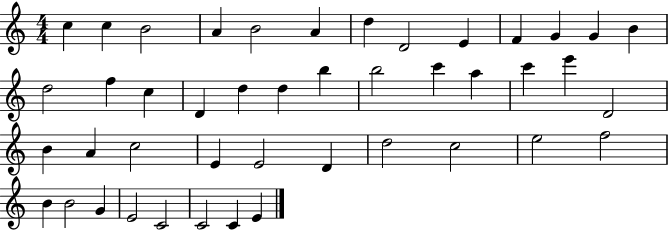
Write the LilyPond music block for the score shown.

{
  \clef treble
  \numericTimeSignature
  \time 4/4
  \key c \major
  c''4 c''4 b'2 | a'4 b'2 a'4 | d''4 d'2 e'4 | f'4 g'4 g'4 b'4 | \break d''2 f''4 c''4 | d'4 d''4 d''4 b''4 | b''2 c'''4 a''4 | c'''4 e'''4 d'2 | \break b'4 a'4 c''2 | e'4 e'2 d'4 | d''2 c''2 | e''2 f''2 | \break b'4 b'2 g'4 | e'2 c'2 | c'2 c'4 e'4 | \bar "|."
}